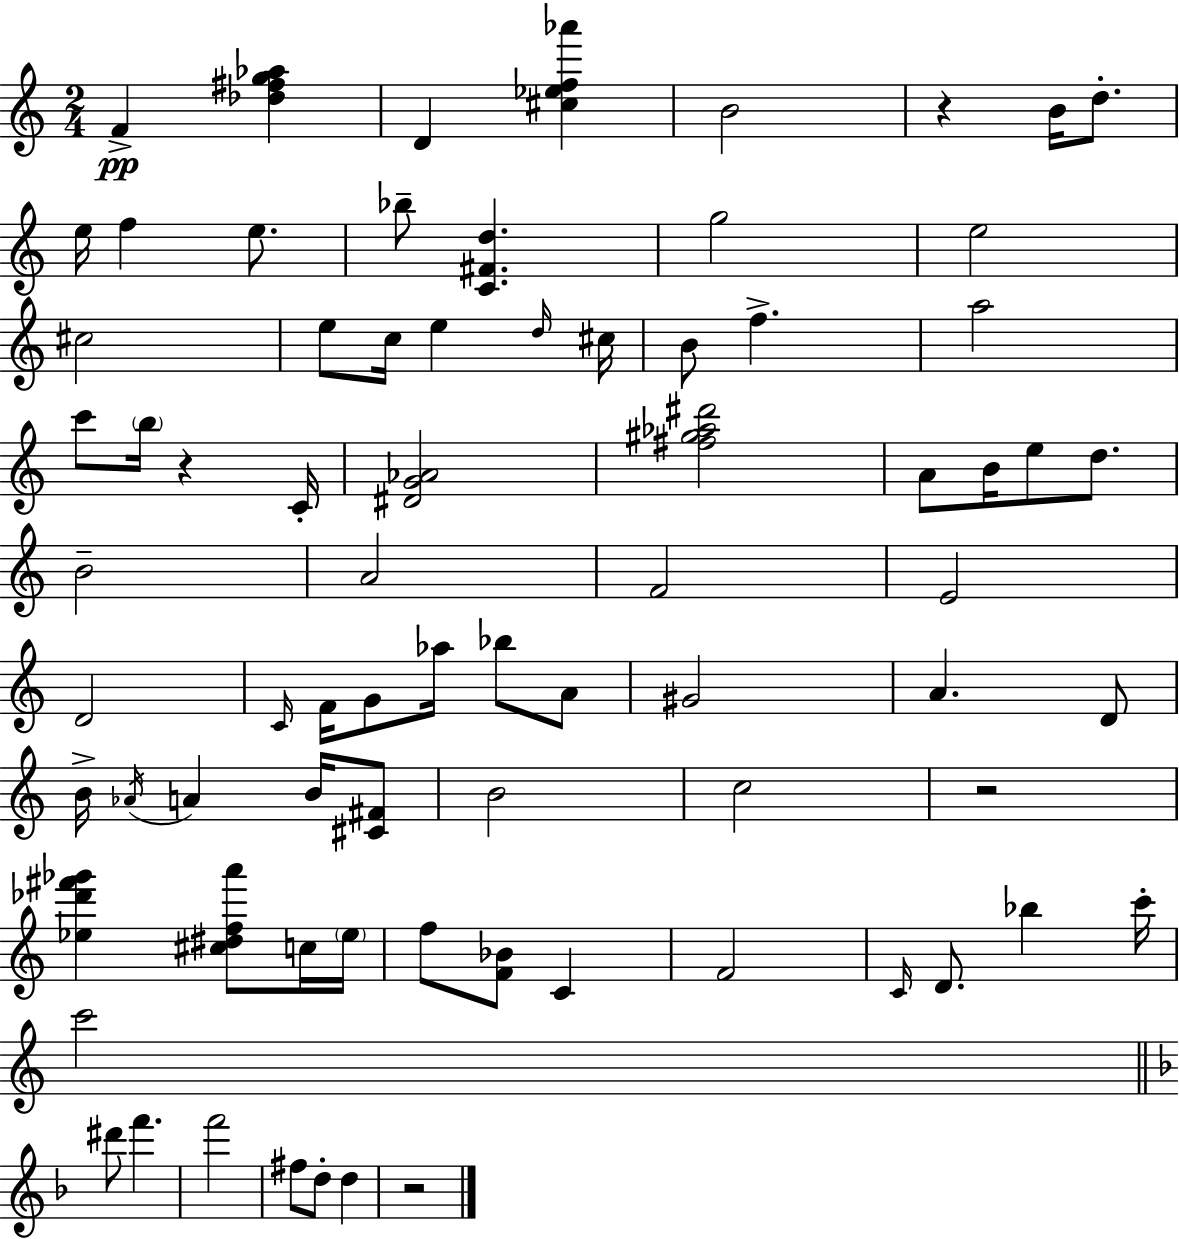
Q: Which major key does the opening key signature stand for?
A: C major